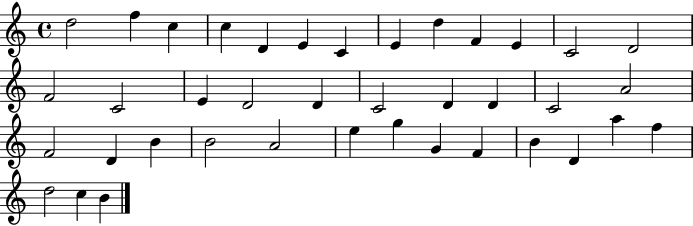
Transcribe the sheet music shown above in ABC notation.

X:1
T:
M:C
L:1/8
K:C
d4 f2 c2 | c2 D2 E2 C2 | E2 d2 F2 E2 | C4 D4 |
F4 C4 | E2 D4 D2 | C4 D2 D2 | C4 A4 |
F4 D2 B2 | B4 A4 | e2 g2 G2 F2 | B2 D2 a2 f2 |
d4 c2 B2 |]